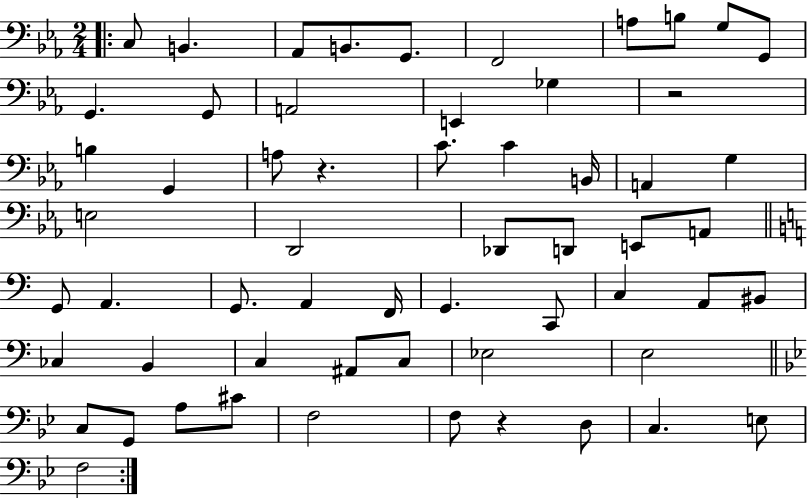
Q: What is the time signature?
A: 2/4